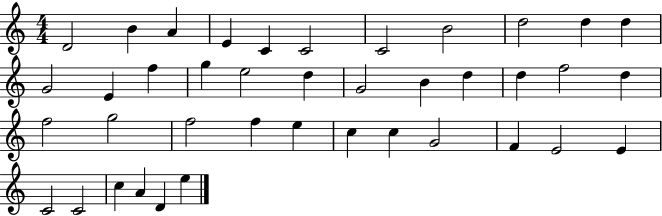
D4/h B4/q A4/q E4/q C4/q C4/h C4/h B4/h D5/h D5/q D5/q G4/h E4/q F5/q G5/q E5/h D5/q G4/h B4/q D5/q D5/q F5/h D5/q F5/h G5/h F5/h F5/q E5/q C5/q C5/q G4/h F4/q E4/h E4/q C4/h C4/h C5/q A4/q D4/q E5/q